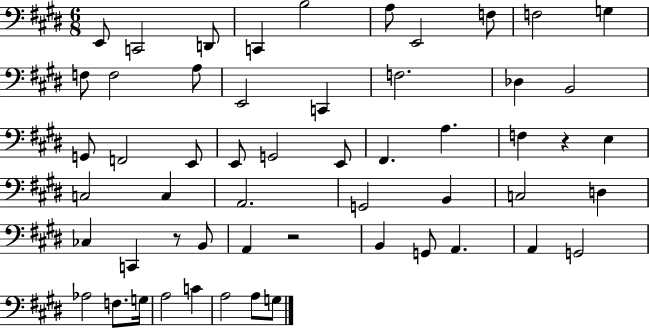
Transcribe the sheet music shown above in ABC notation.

X:1
T:
M:6/8
L:1/8
K:E clef=bass
E,, =C,,4 =D,, | =C,,2 B,4 | A, E,,4 =F, | =F,4 =G,2 |
=F, =F,4 A, | E,,4 =C,,2 | =F,6 | _D,2 B,,4 |
=G,, =F,,4 E,, | E,, =G,,4 E,, | F,,3 A,3 | =F,2 z2 E,2 |
=C,4 =C,2 | A,,6 | =G,,4 B,,2 | =C,4 =D,2 |
_C,2 =C,,2 z B,, | A,,2 z4 | B,,2 =G,, A,,3 | A,,2 =G,,4 |
_A,4 =F,3/2 =G,/2 | A,4 =C2 | A,4 A, =G, |]